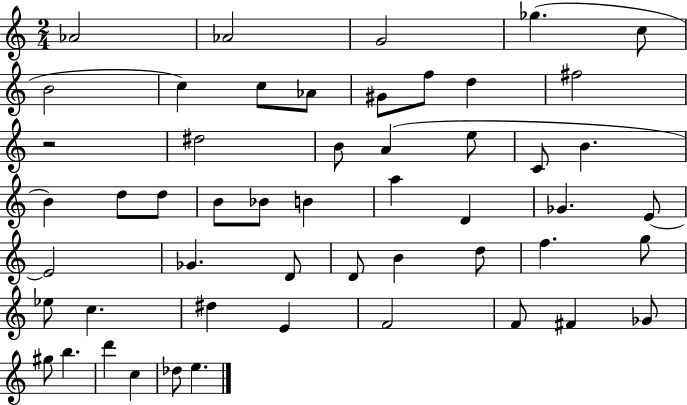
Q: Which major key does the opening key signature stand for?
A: C major